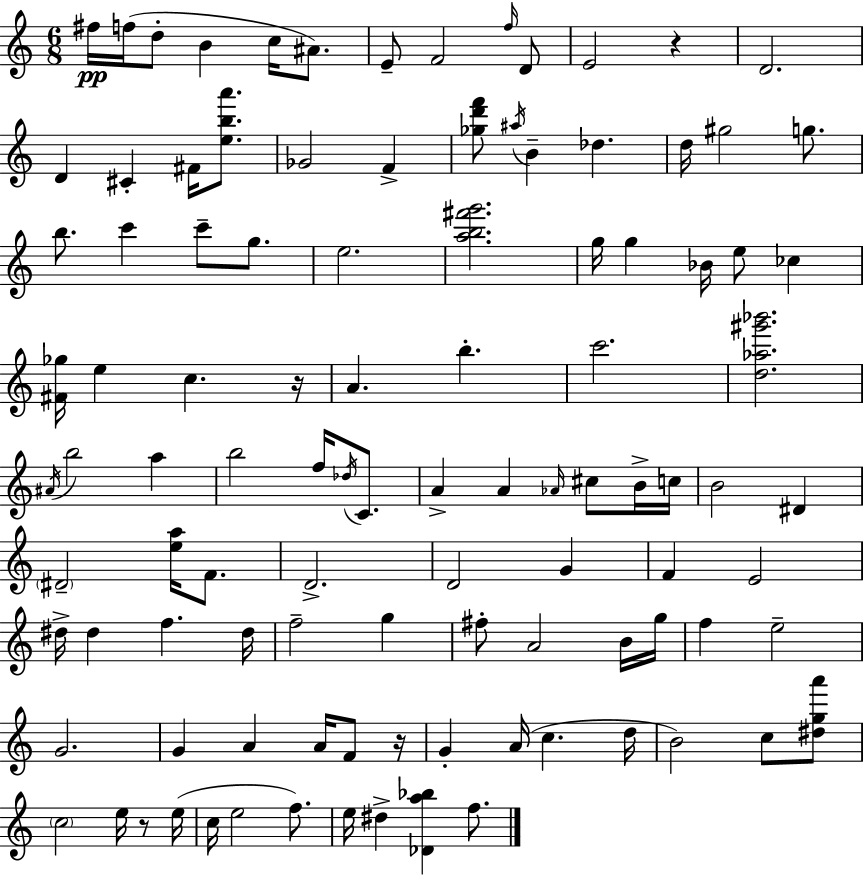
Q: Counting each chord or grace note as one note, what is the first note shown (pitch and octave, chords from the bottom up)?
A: F#5